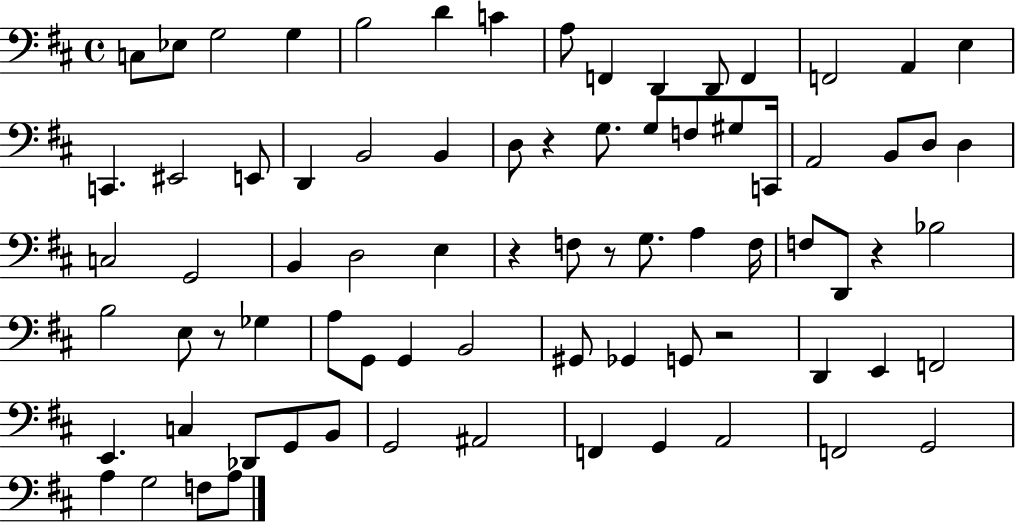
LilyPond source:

{
  \clef bass
  \time 4/4
  \defaultTimeSignature
  \key d \major
  c8 ees8 g2 g4 | b2 d'4 c'4 | a8 f,4 d,4 d,8 f,4 | f,2 a,4 e4 | \break c,4. eis,2 e,8 | d,4 b,2 b,4 | d8 r4 g8. g8 f8 gis8 c,16 | a,2 b,8 d8 d4 | \break c2 g,2 | b,4 d2 e4 | r4 f8 r8 g8. a4 f16 | f8 d,8 r4 bes2 | \break b2 e8 r8 ges4 | a8 g,8 g,4 b,2 | gis,8 ges,4 g,8 r2 | d,4 e,4 f,2 | \break e,4. c4 des,8 g,8 b,8 | g,2 ais,2 | f,4 g,4 a,2 | f,2 g,2 | \break a4 g2 f8 a8 | \bar "|."
}